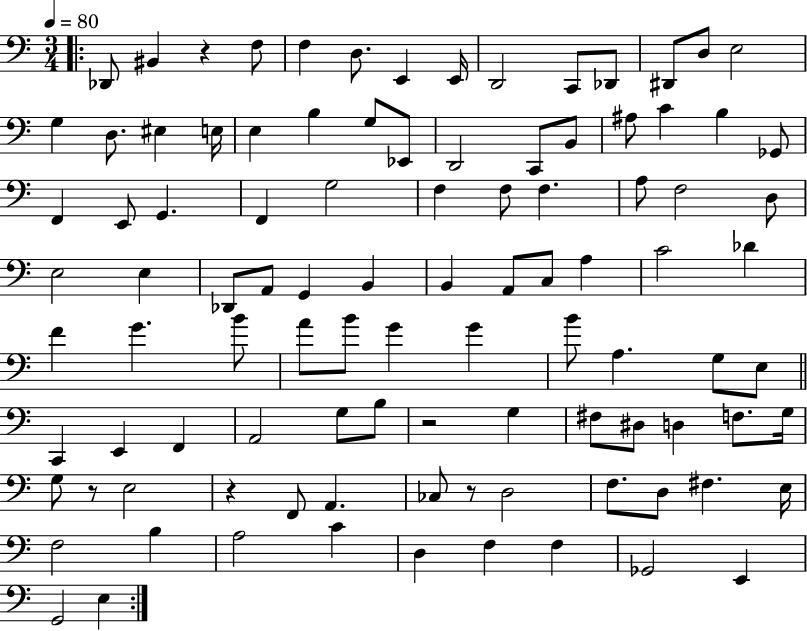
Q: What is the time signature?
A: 3/4